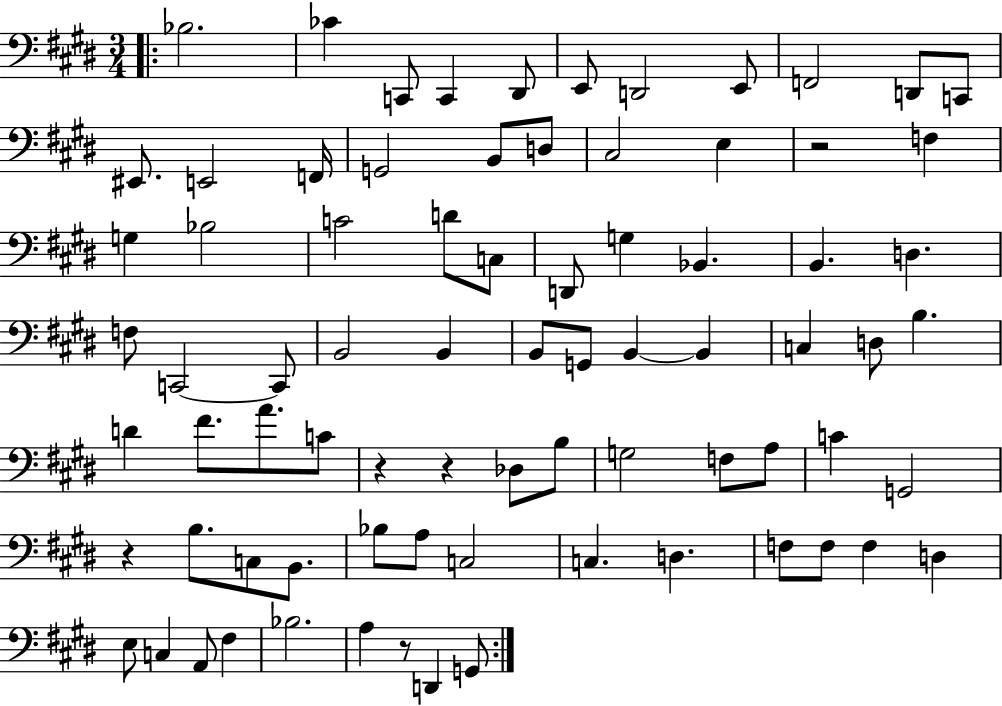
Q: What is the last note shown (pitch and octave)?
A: G2